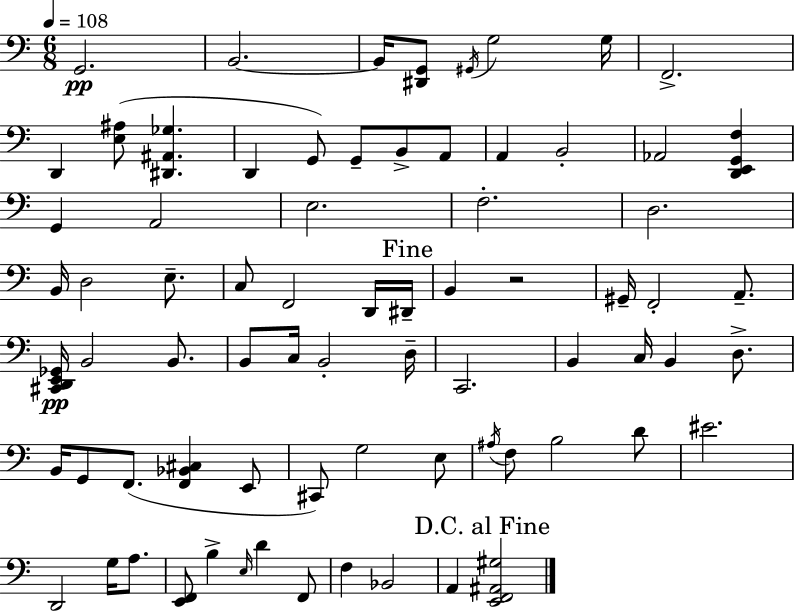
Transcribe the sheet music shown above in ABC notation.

X:1
T:
M:6/8
L:1/8
Q:1/4=108
K:Am clef=bass
!pp!G,,6 | B,,6- | B,,/2 [^D,,G,,] {/^G,,/2} =G,4 =G,/2 | !accent!F,,6 |
D,,2 ([E,^A,] [^D,,^A,,_G,]3 | D,,2 G,,) !tenuto!G,, !accent!B,, A,, | A,,2 .B,,4 | _A,,4 [D,,E,,G,,F,]2 |
G,,2 A,,4 | E,6 | .F,6 | D,6 |
B,,/2 D,4 !tenuto!E,3/2 | C, F,,4 D,,/2 !tenuto!^D,,/2 "^Fine"| B,,2 z4 | !tenuto!^G,,/2 .F,,4 !tenuto!A,,3/2 |
!pp![^C,,D,,E,,_G,,]/2 B,,4 B,,3/2 | B,, C,/2 .B,,4 !tenuto!D,/2 | C,,6 | B,,2 C,/2 B,,2 !accent!D,3/2 |
B,,/2 G,, (F,,3/2 [F,,_B,,^C,]2 E,, | ^C,,) G,4 E, | {/^A,/2} F, B,4 D | ^E6 |
D,,4 G,/2 A,3/2 | [E,,F,,] !accent!B,2 {E,/2} D2 F,, | F,2 _B,,4 | A,,2 [E,,F,,^A,,^G,]4 "^D.C. al Fine"|]